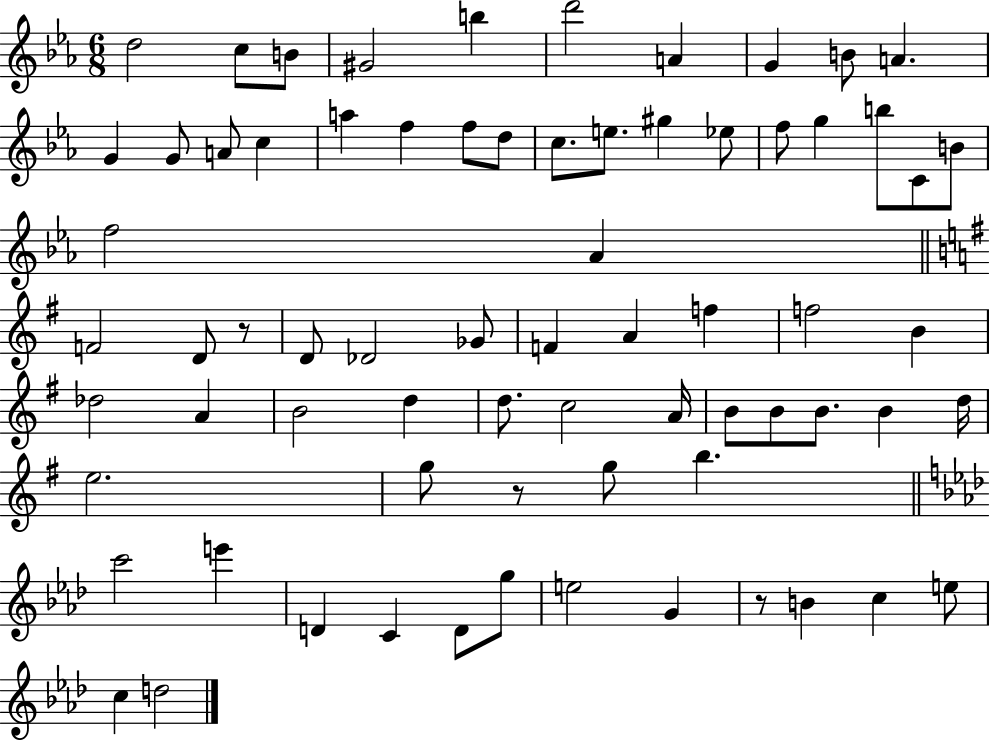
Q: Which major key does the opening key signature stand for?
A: Eb major